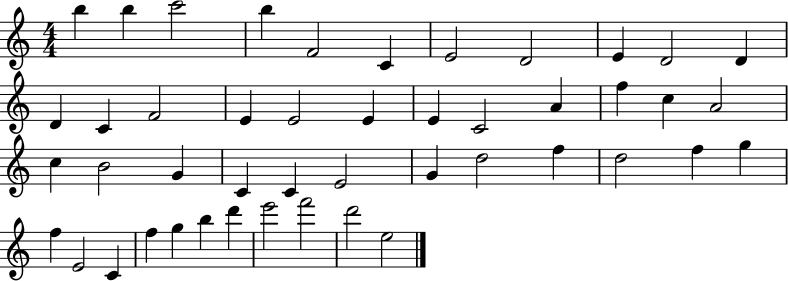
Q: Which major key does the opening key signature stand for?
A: C major